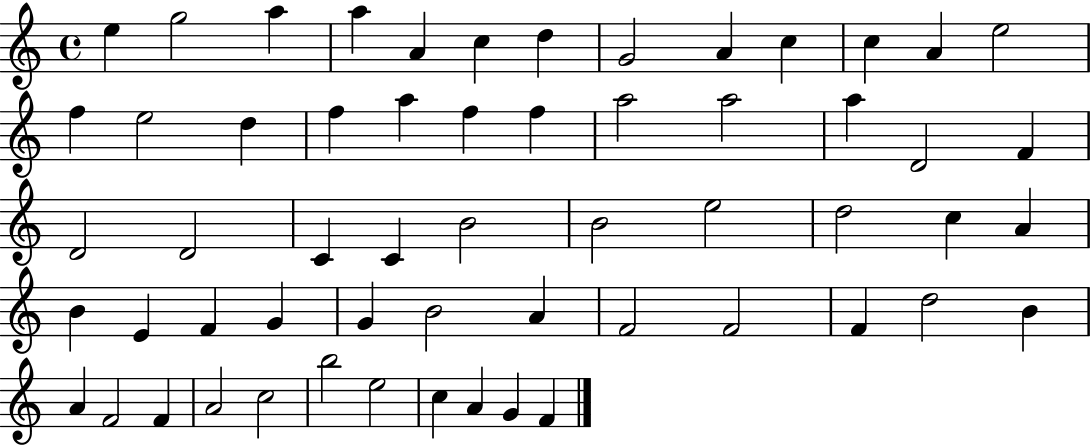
{
  \clef treble
  \time 4/4
  \defaultTimeSignature
  \key c \major
  e''4 g''2 a''4 | a''4 a'4 c''4 d''4 | g'2 a'4 c''4 | c''4 a'4 e''2 | \break f''4 e''2 d''4 | f''4 a''4 f''4 f''4 | a''2 a''2 | a''4 d'2 f'4 | \break d'2 d'2 | c'4 c'4 b'2 | b'2 e''2 | d''2 c''4 a'4 | \break b'4 e'4 f'4 g'4 | g'4 b'2 a'4 | f'2 f'2 | f'4 d''2 b'4 | \break a'4 f'2 f'4 | a'2 c''2 | b''2 e''2 | c''4 a'4 g'4 f'4 | \break \bar "|."
}